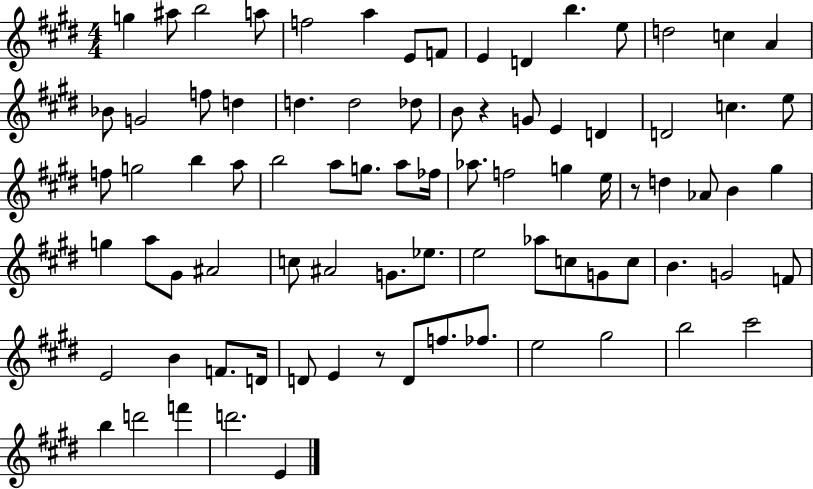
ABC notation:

X:1
T:
M:4/4
L:1/8
K:E
=g2 ^a b4 =a | =f4 a2 E =F | E2 =D2 b3 e | =d4 =c2 A2 |
_B =G4 =f =d2 | =d3 =d4 _d | B z2 =G E2 =D2 | =D4 =c3 e |
=f =g4 b2 a | b4 a =g3/2 a _f/2 | _a3/2 =f4 =g2 e/2 | z =d2 _A B2 g2 |
=g2 a ^G ^A4 | =c ^A4 =G3/2 _e3/2 | e4 _a =c =G =c | B3 =G4 =F |
E4 B2 =F3/2 =D/2 | =D E2 z =D =f3/2 _f3/2 | e4 g4 | b4 c'4 |
b2 =d'4 =f'2 | =d'6 E2 |]